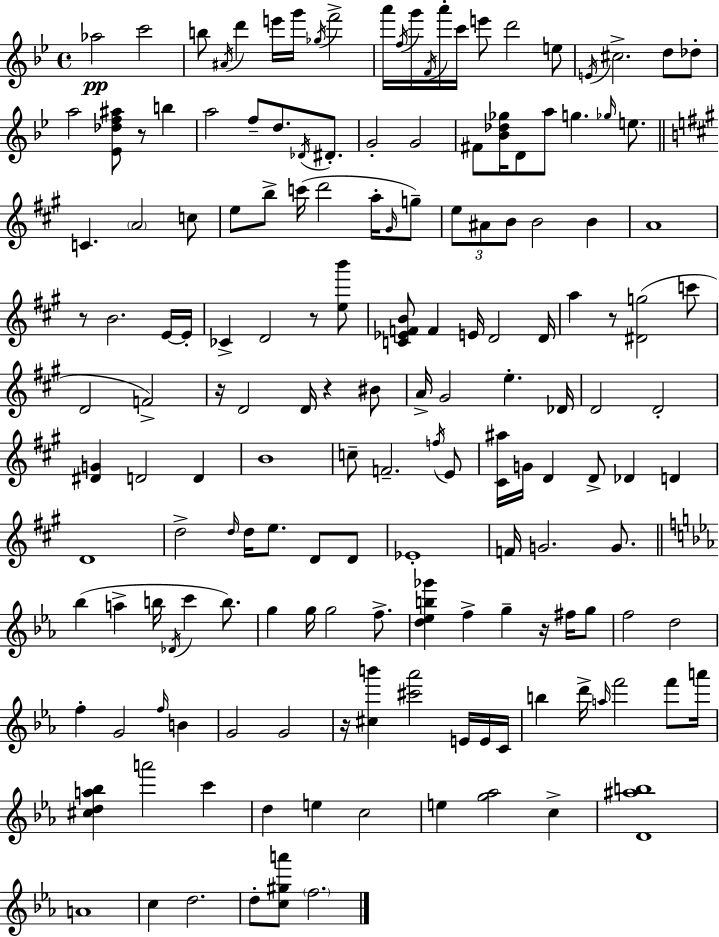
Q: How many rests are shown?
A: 8